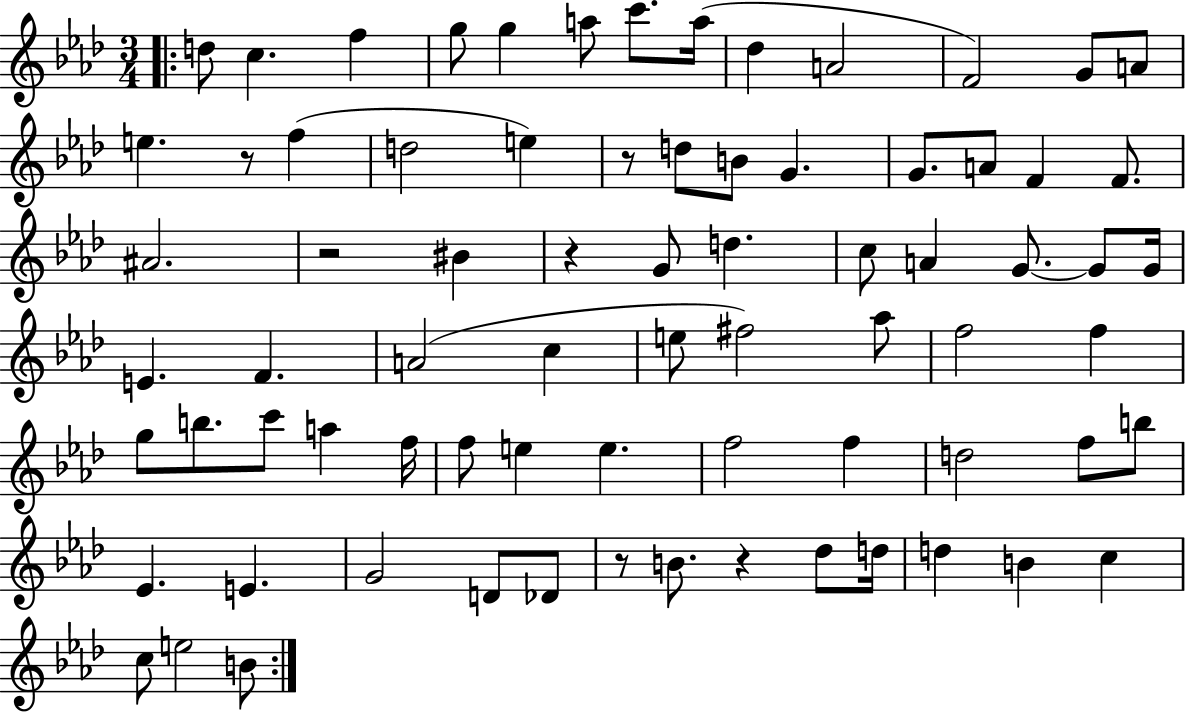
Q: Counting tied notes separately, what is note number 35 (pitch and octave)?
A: F4